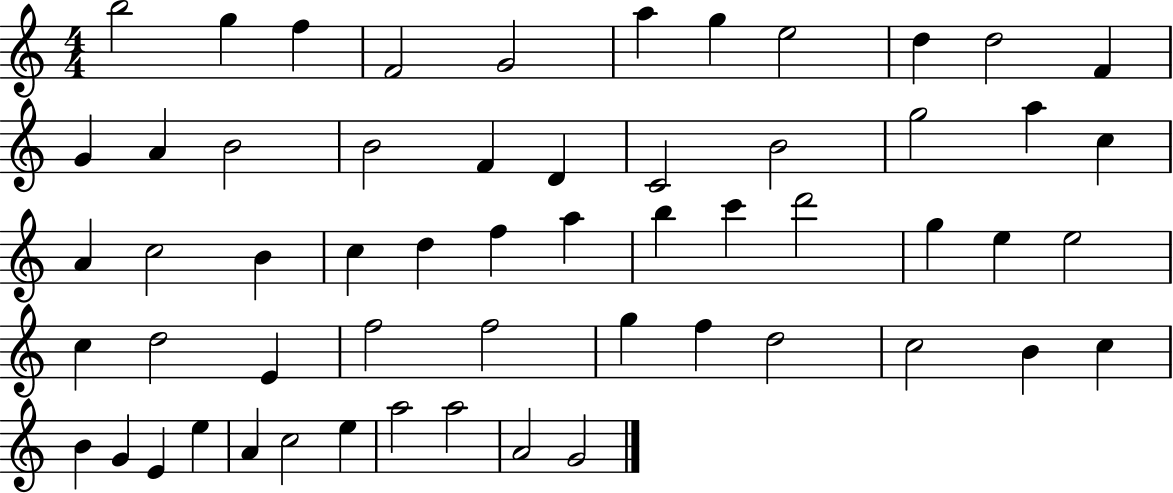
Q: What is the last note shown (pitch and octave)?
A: G4